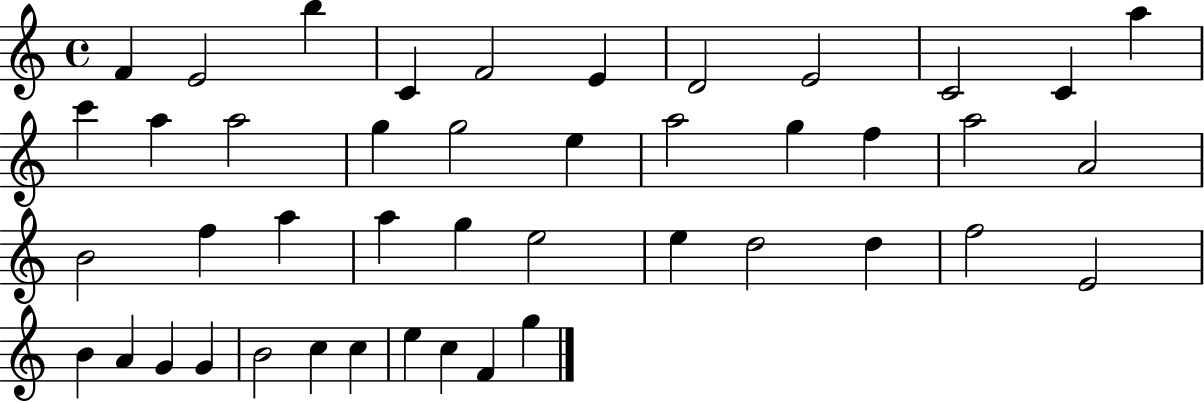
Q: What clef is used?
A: treble